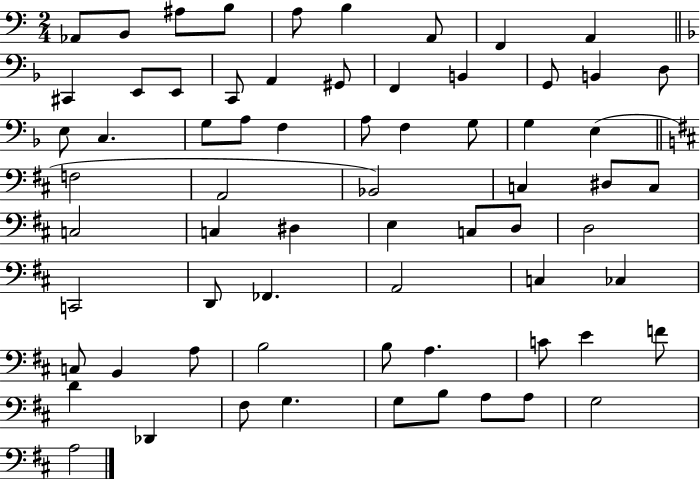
Ab2/e B2/e A#3/e B3/e A3/e B3/q A2/e F2/q A2/q C#2/q E2/e E2/e C2/e A2/q G#2/e F2/q B2/q G2/e B2/q D3/e E3/e C3/q. G3/e A3/e F3/q A3/e F3/q G3/e G3/q E3/q F3/h A2/h Bb2/h C3/q D#3/e C3/e C3/h C3/q D#3/q E3/q C3/e D3/e D3/h C2/h D2/e Fb2/q. A2/h C3/q Cb3/q C3/e B2/q A3/e B3/h B3/e A3/q. C4/e E4/q F4/e D4/q Db2/q F#3/e G3/q. G3/e B3/e A3/e A3/e G3/h A3/h